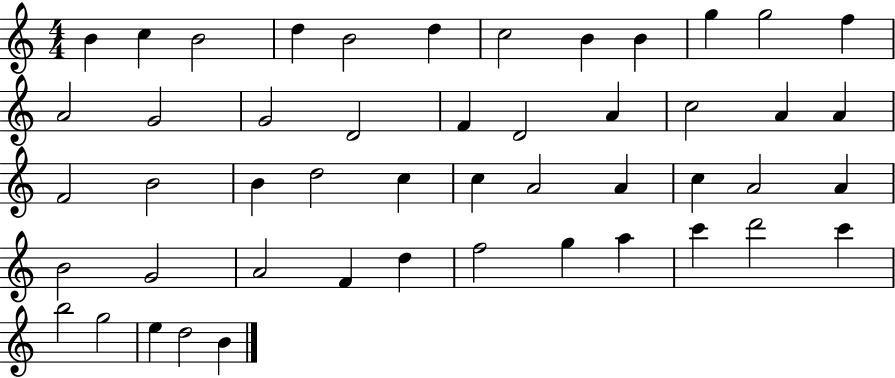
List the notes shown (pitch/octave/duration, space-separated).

B4/q C5/q B4/h D5/q B4/h D5/q C5/h B4/q B4/q G5/q G5/h F5/q A4/h G4/h G4/h D4/h F4/q D4/h A4/q C5/h A4/q A4/q F4/h B4/h B4/q D5/h C5/q C5/q A4/h A4/q C5/q A4/h A4/q B4/h G4/h A4/h F4/q D5/q F5/h G5/q A5/q C6/q D6/h C6/q B5/h G5/h E5/q D5/h B4/q